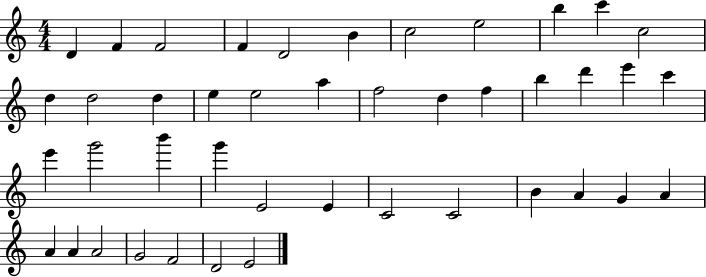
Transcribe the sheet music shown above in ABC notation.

X:1
T:
M:4/4
L:1/8
K:C
D2 F2 F4 | F2 D4 B2 | c4 e4 | b2 c'2 c4 |
d2 d4 d2 | e2 e4 a2 | f4 d2 f2 | b2 d'2 e'2 c'2 |
e'2 g'4 b'2 | g'2 E4 E2 | C4 C4 | B2 A2 G2 A2 |
A2 A2 A4 | G4 F4 | D4 E4 |]